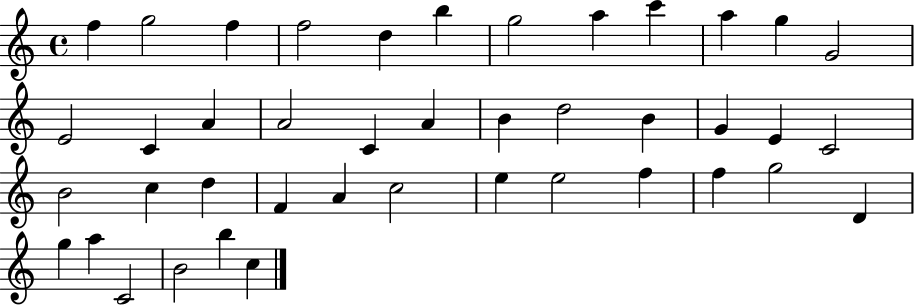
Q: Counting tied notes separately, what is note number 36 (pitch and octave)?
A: D4